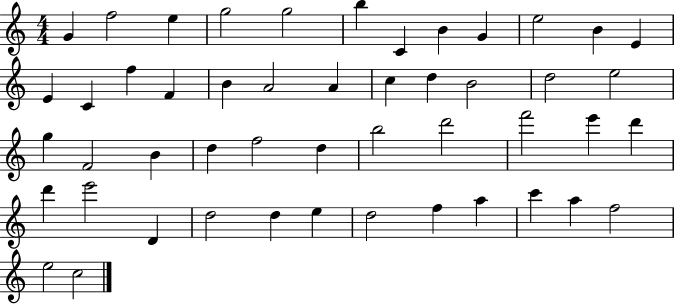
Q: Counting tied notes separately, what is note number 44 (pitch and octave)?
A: A5